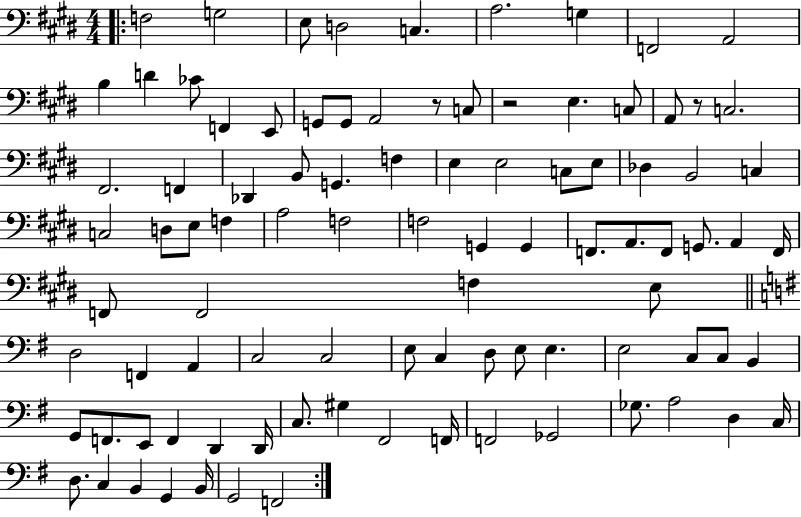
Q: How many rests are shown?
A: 3